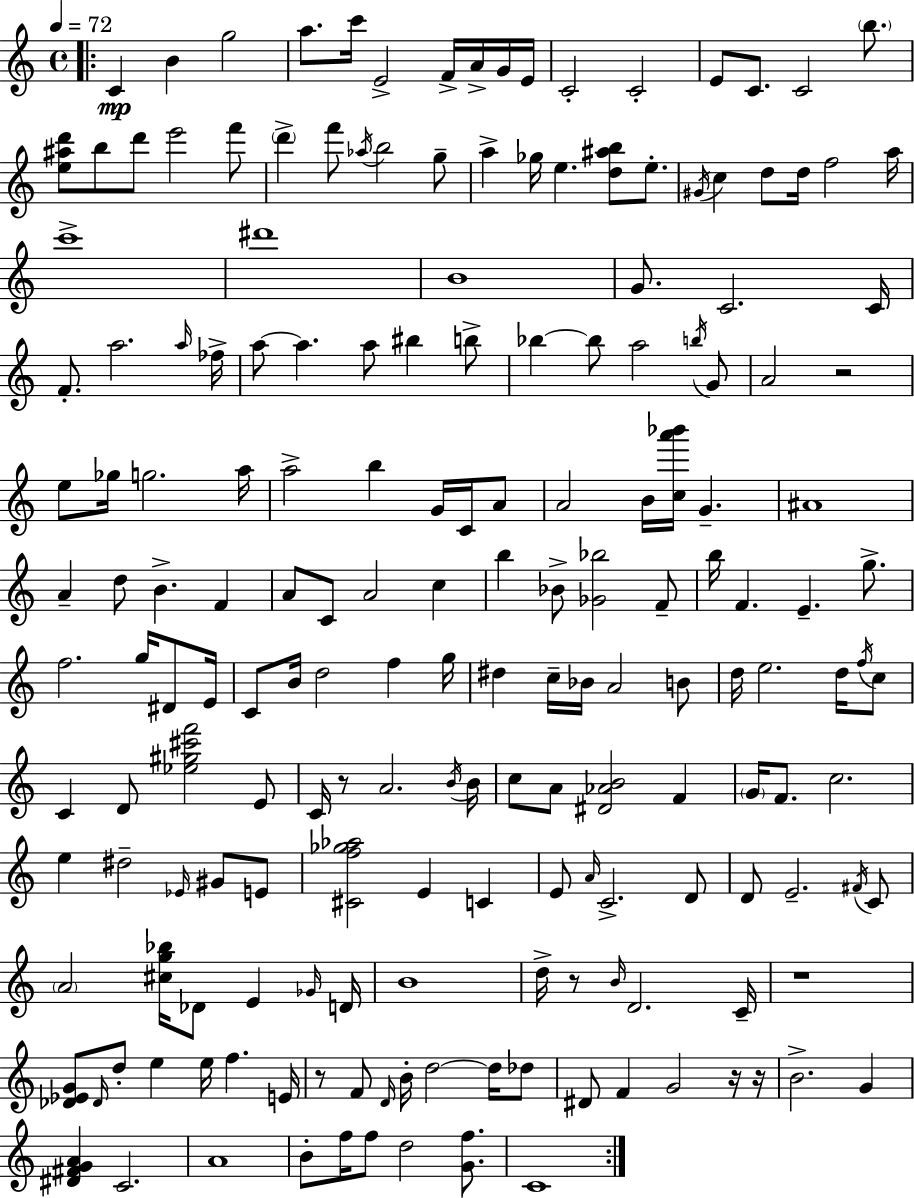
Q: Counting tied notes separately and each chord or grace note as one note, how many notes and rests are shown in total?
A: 183